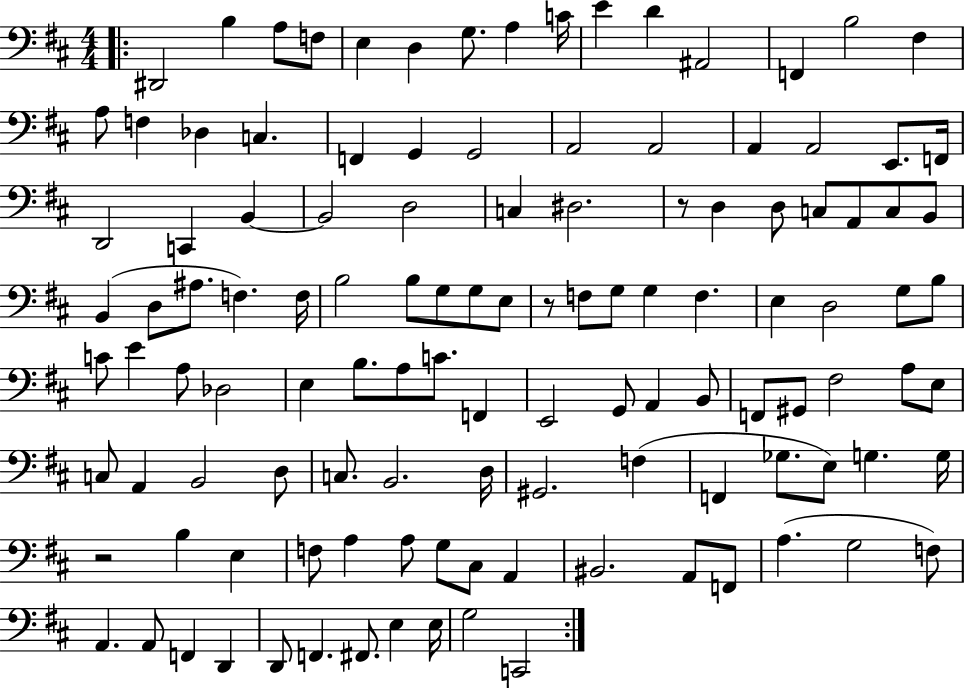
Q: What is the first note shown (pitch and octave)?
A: D#2